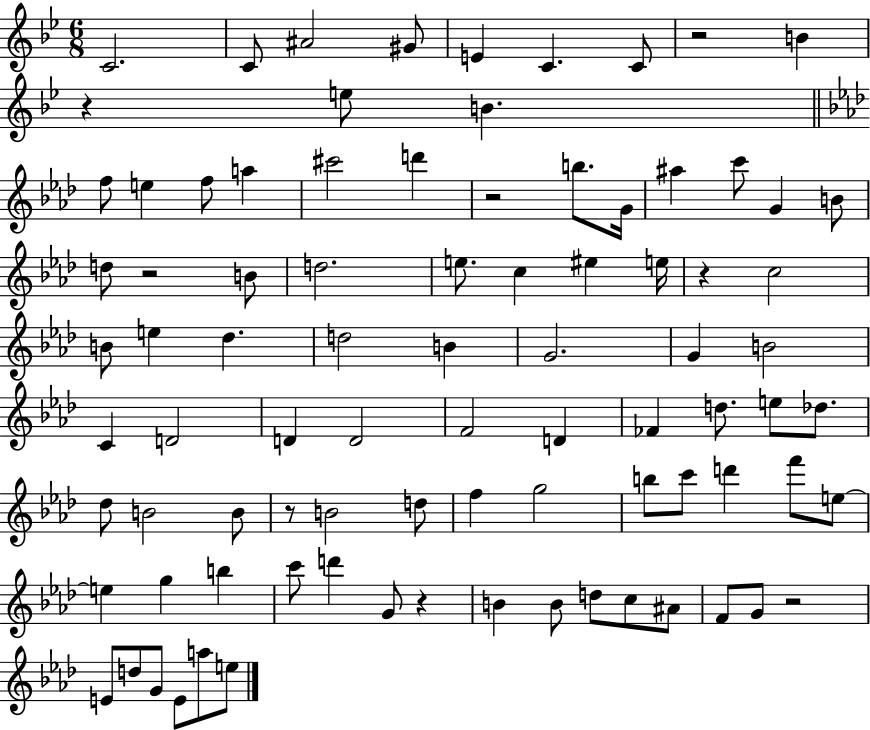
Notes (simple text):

C4/h. C4/e A#4/h G#4/e E4/q C4/q. C4/e R/h B4/q R/q E5/e B4/q. F5/e E5/q F5/e A5/q C#6/h D6/q R/h B5/e. G4/s A#5/q C6/e G4/q B4/e D5/e R/h B4/e D5/h. E5/e. C5/q E#5/q E5/s R/q C5/h B4/e E5/q Db5/q. D5/h B4/q G4/h. G4/q B4/h C4/q D4/h D4/q D4/h F4/h D4/q Fb4/q D5/e. E5/e Db5/e. Db5/e B4/h B4/e R/e B4/h D5/e F5/q G5/h B5/e C6/e D6/q F6/e E5/e E5/q G5/q B5/q C6/e D6/q G4/e R/q B4/q B4/e D5/e C5/e A#4/e F4/e G4/e R/h E4/e D5/e G4/e E4/e A5/e E5/e